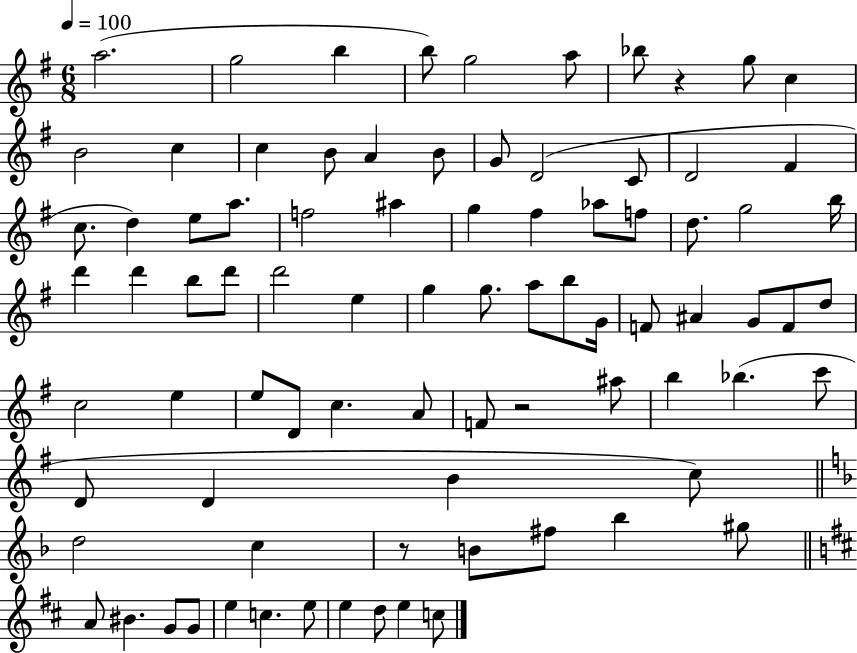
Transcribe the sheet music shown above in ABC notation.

X:1
T:
M:6/8
L:1/8
Q:1/4=100
K:G
(a6 | g4 b2 | b) g4 a | _b z2 g c2 |
B4 c2 | c2 B A2 B | G (D4 C | D4 F2 |
c3/2 d2) e a3/2 | =f4 ^a2 | g2 f2 _a =f | d3/2 g4 b/2 |
d'2 d'2 b d' | d'4 e2 | g2 g3/2 a b G/2 | =F ^A2 G =F d |
c4 e2 | e D c3 A | =F z4 ^a | b2 (_b3 c' |
D D2 B2 c) ||
K:F
d4 c2 | z =B ^f _b2 ^g ||
K:D
A ^B3 G G | e2 =c3 e | e2 d e2 =c |]